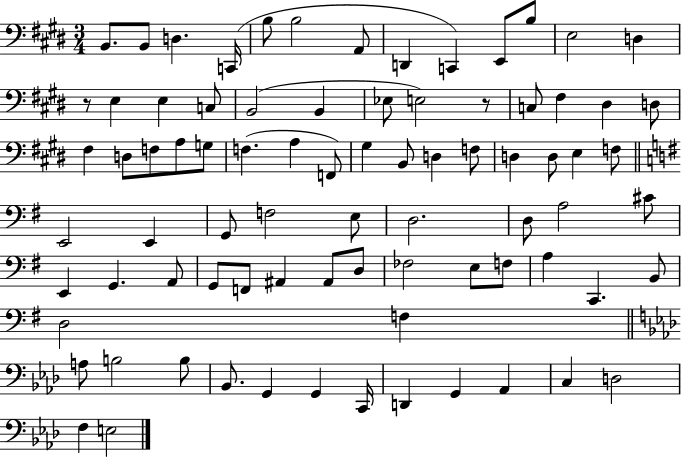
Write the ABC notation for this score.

X:1
T:
M:3/4
L:1/8
K:E clef=bass
B,,3/2 B,, =D,3 (=C,,/2 | B, B,4 A,, | =D,,2 =C,,2) E,, B, | E,4 =D,2 |
z E,2 E,2 =C, | (B,,4 B,,2 | _E, =E,4) z | =C, F,2 D,2 =D, |
F,2 =D, =F, A, =G, | (=F,3 A,2 =F,,) | G,2 B,, =D,2 =F, | =D,2 =D, E,2 =F, ||
K:G clef=bass
E,,4 E,,2 | G,, =F,4 E, | D,6 | D, A,4 ^C |
E,,2 G,,3 A,, | G,, =F,, ^A,,2 ^A,, D, | _F,4 E, =F, | A,2 C,,3 B,, |
D,4 =F,2 ||
K:Ab clef=bass
=A, =B,4 =B, | B,,3/2 G,,2 G,,2 C,,/2 | =D,,2 G,,2 A,,2 | C,2 =D,4 |
F,2 =E,4 |]